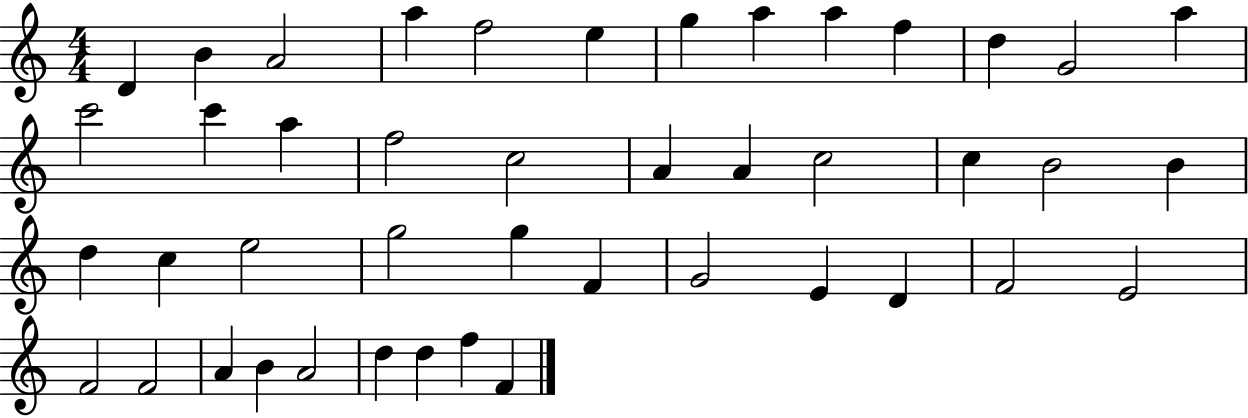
D4/q B4/q A4/h A5/q F5/h E5/q G5/q A5/q A5/q F5/q D5/q G4/h A5/q C6/h C6/q A5/q F5/h C5/h A4/q A4/q C5/h C5/q B4/h B4/q D5/q C5/q E5/h G5/h G5/q F4/q G4/h E4/q D4/q F4/h E4/h F4/h F4/h A4/q B4/q A4/h D5/q D5/q F5/q F4/q